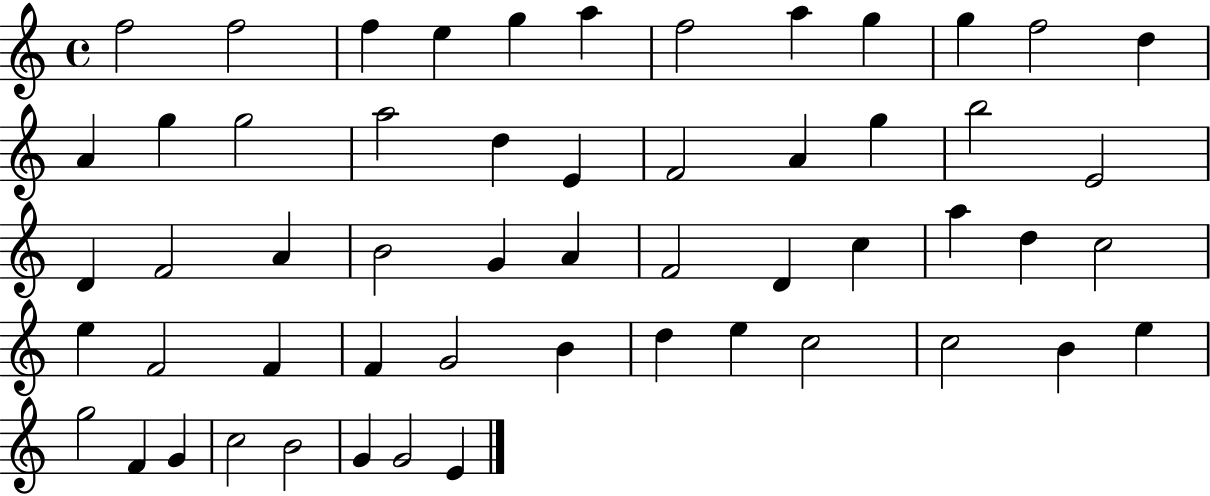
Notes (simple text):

F5/h F5/h F5/q E5/q G5/q A5/q F5/h A5/q G5/q G5/q F5/h D5/q A4/q G5/q G5/h A5/h D5/q E4/q F4/h A4/q G5/q B5/h E4/h D4/q F4/h A4/q B4/h G4/q A4/q F4/h D4/q C5/q A5/q D5/q C5/h E5/q F4/h F4/q F4/q G4/h B4/q D5/q E5/q C5/h C5/h B4/q E5/q G5/h F4/q G4/q C5/h B4/h G4/q G4/h E4/q